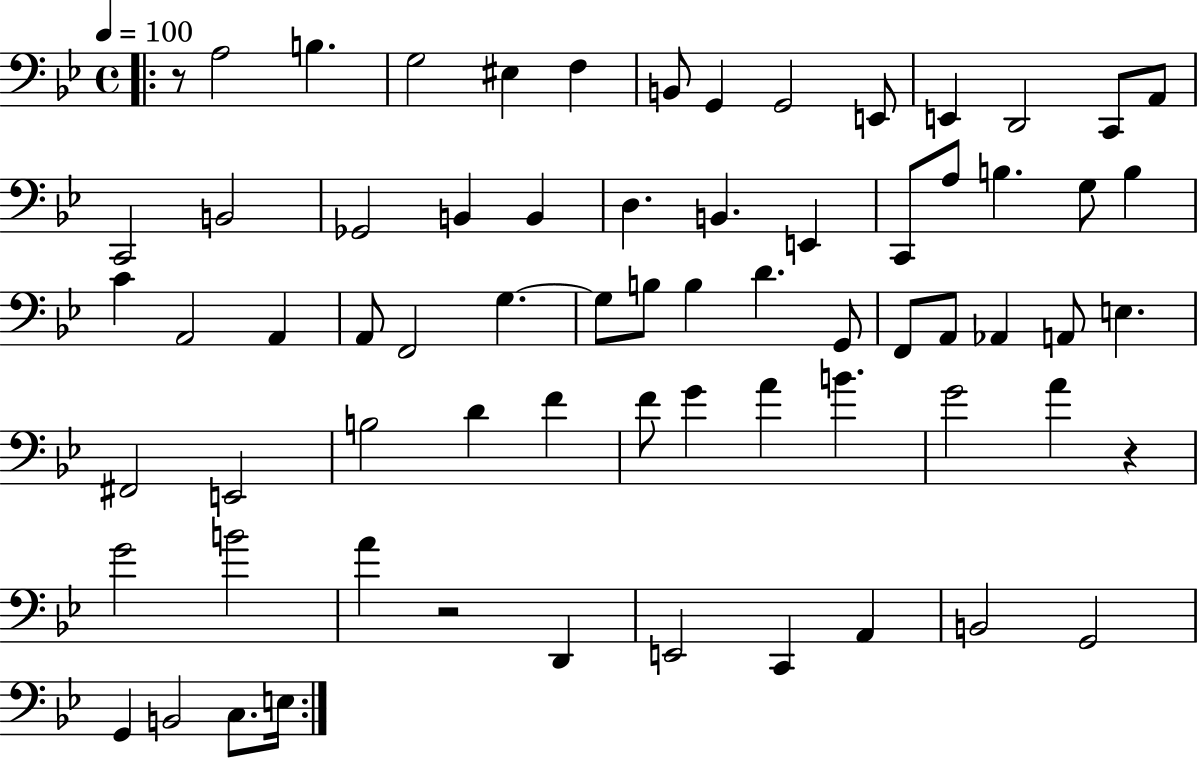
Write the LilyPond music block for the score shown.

{
  \clef bass
  \time 4/4
  \defaultTimeSignature
  \key bes \major
  \tempo 4 = 100
  \repeat volta 2 { \bar ".|:" r8 a2 b4. | g2 eis4 f4 | b,8 g,4 g,2 e,8 | e,4 d,2 c,8 a,8 | \break c,2 b,2 | ges,2 b,4 b,4 | d4. b,4. e,4 | c,8 a8 b4. g8 b4 | \break c'4 a,2 a,4 | a,8 f,2 g4.~ | g8 b8 b4 d'4. g,8 | f,8 a,8 aes,4 a,8 e4. | \break fis,2 e,2 | b2 d'4 f'4 | f'8 g'4 a'4 b'4. | g'2 a'4 r4 | \break g'2 b'2 | a'4 r2 d,4 | e,2 c,4 a,4 | b,2 g,2 | \break g,4 b,2 c8. e16 | }
}